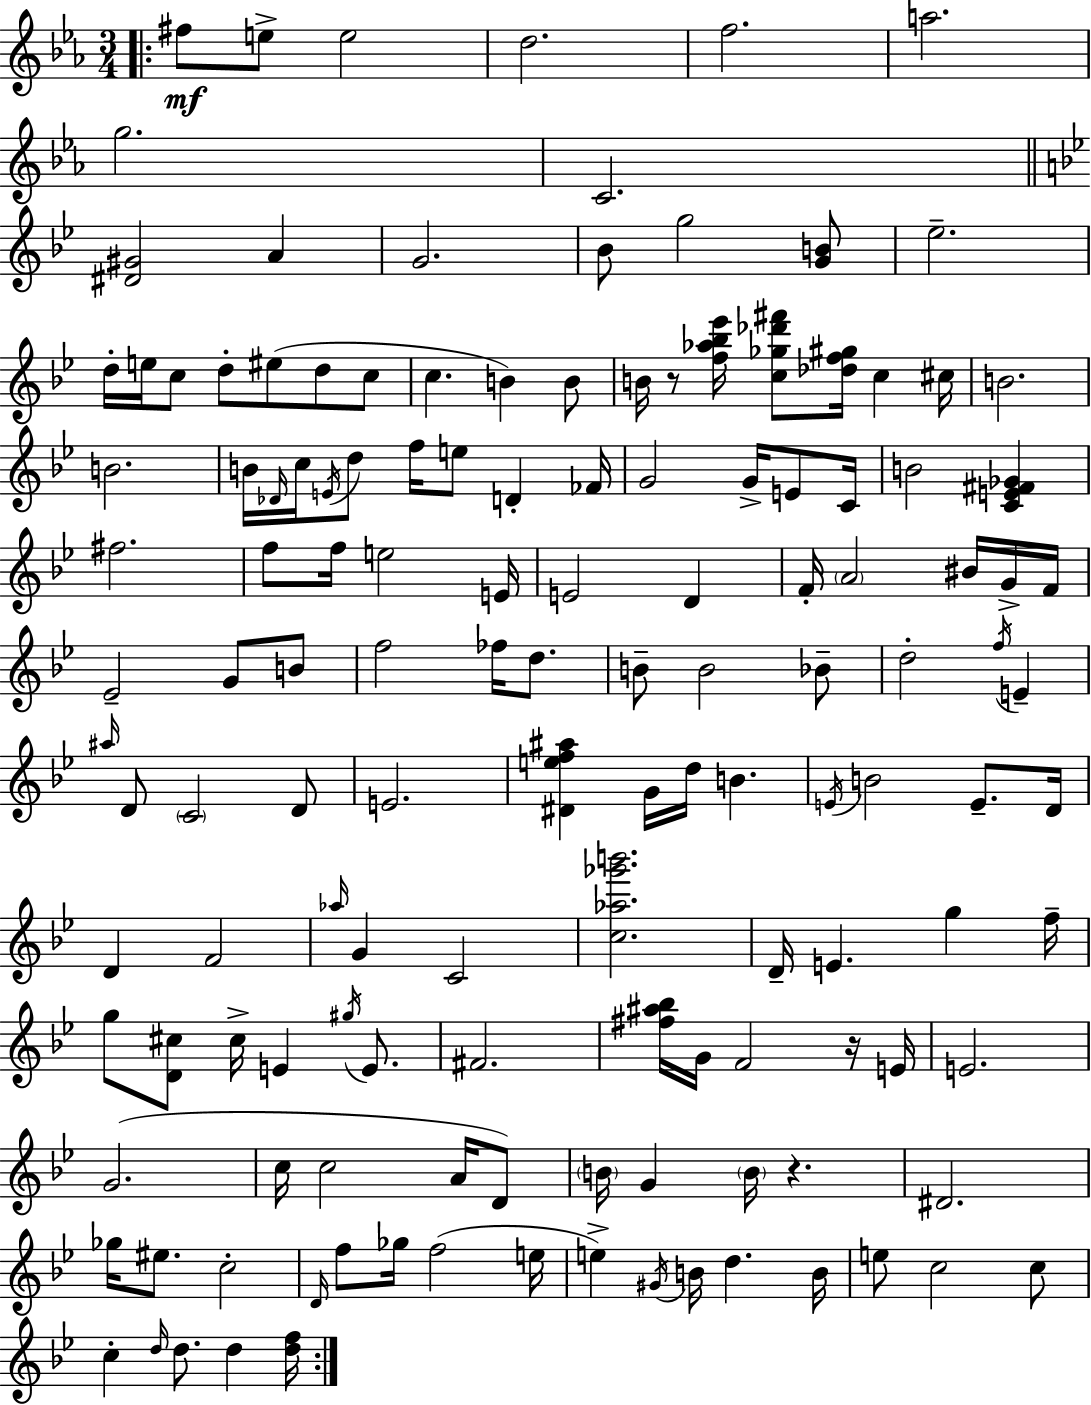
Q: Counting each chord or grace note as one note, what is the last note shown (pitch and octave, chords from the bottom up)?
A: [D5,F5]